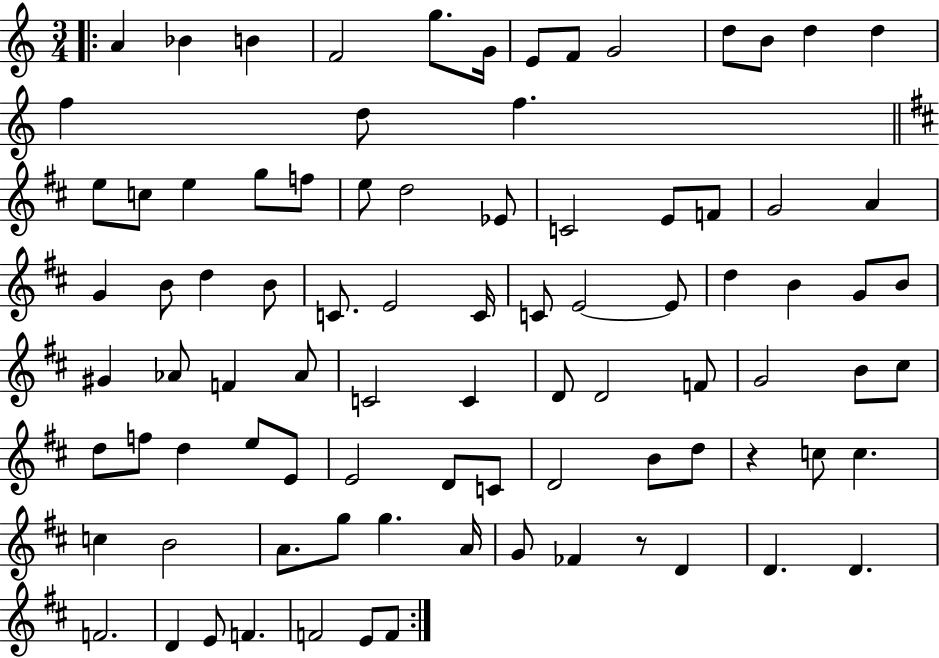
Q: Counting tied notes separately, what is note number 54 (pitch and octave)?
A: B4